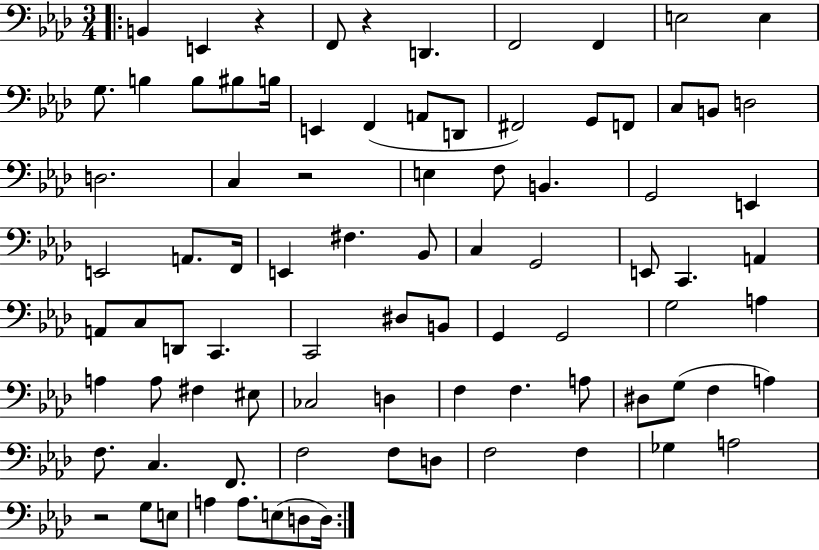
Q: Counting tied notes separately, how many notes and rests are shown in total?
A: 86